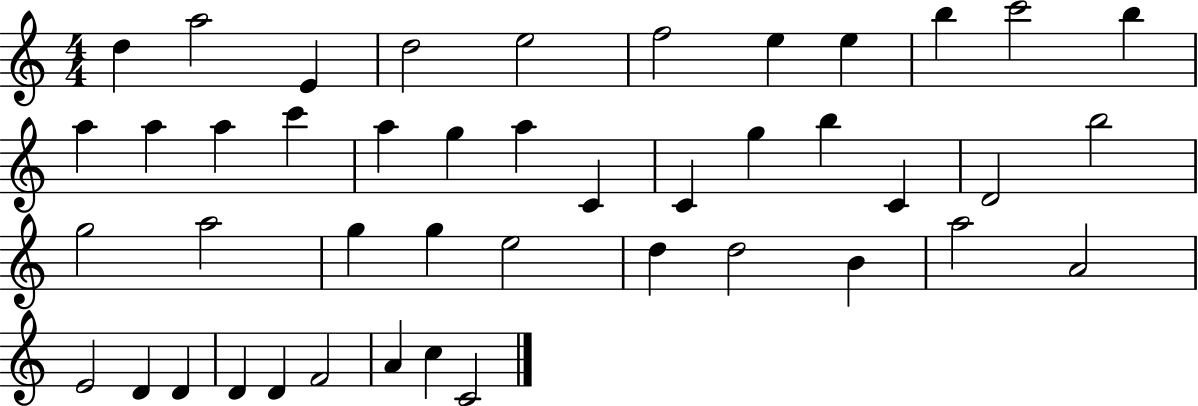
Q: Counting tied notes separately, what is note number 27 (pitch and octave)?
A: A5